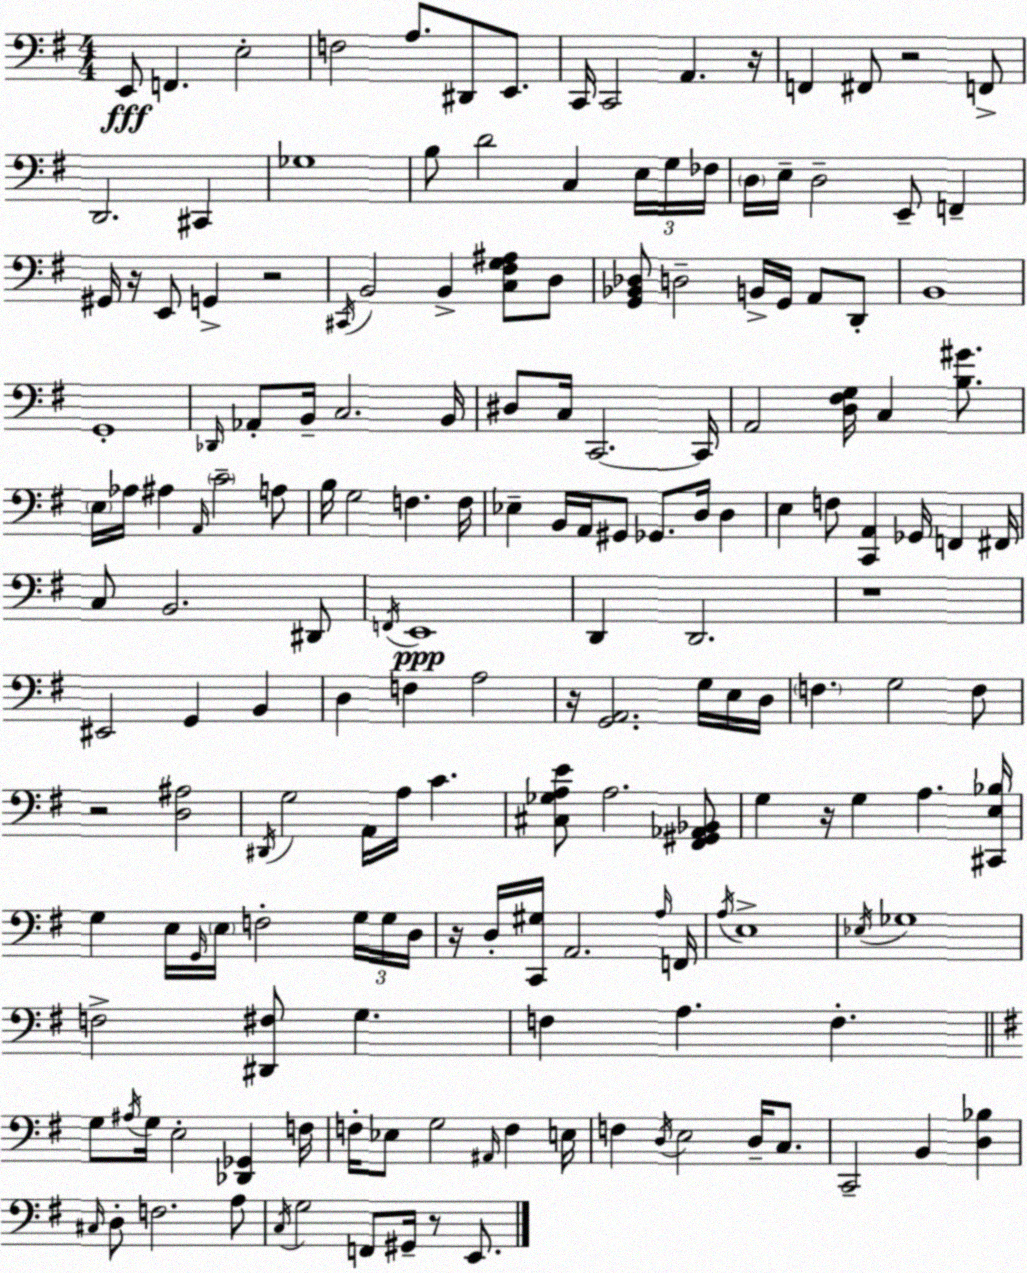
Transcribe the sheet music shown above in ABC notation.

X:1
T:
M:4/4
L:1/8
K:Em clef=bass
!fff!E,, =F,,3 .E,4 | =F,4 A,3/2 ^D,, E,,3/2 | C,,/2 C,,4 A,,3 z/2 | =F,,2 ^F,, z4 !accent!=F,, |
D,,6 ^C,,2 | _G,8 | B, D4 C,2 (3E,/2 G,/2 _F,/2 | D,/2 !tenuto!E,/2 !tenuto!D,4 !tenuto!E,, !tenuto!=F,,2 |
^G,,/2 z/2 E,, !accent!=G,,2 z4 | {/^C,,/2} B,,4 !accent!B,,2 [=C,F,G,^A,] D, | [G,,_B,,_D,] !tenuto!=D,4 !accent!=B,,/2 G,,/2 A,, .=D,, | B,,8 |
.G,,8 | {_D,,/2} ._A,, !tenuto!B,,/2 C,6 B,,/2 | ^D, C,/2 C,,6- C,,/2 | A,,4 [D,F,G,]/2 C,2 [B,^G]3/2 |
E,/2 _A,/2 ^A,2 {=A,,/2} !tenuto!C4 =A, | B,/2 G,4 =F,3 =F,/2 | !tenuto!_E,2 B,,/2 A,,/2 ^G,, _G,,3/2 D,/2 D,2 | E,2 =F, [C,,A,,]2 _G,,/2 =F,,2 ^F,,/2 |
C, B,,6 ^D,, | {/=F,,/2} !ppp!E,,8 | D,,2 D,,6 | z8 |
^E,,4 G,,2 B,,2 | D,2 =F,2 A,4 | z/2 [G,,A,,]6 G,/2 E,/2 D,/2 | =F,3 G,4 =F, |
z4 [D,^A,]4 | {/^D,,/2} G,4 A,,/2 A,/2 C3 | [^C,_G,A,E] A,6 [F,,^G,,_A,,_B,,] | G,2 z/2 G,2 A,3 [^C,,E,_B,]/2 |
G,2 E,/2 {G,,/2} E,/2 .=F,4 (3G,/2 G,/2 D,/2 | z/2 .D,/2 [C,,^G,]/2 A,,6 {A,/2} =F,,/2 | {/A,/2} !accent!E,8 | {/_E,/2} _G,8 |
!accent!=F,4 [^D,,^F,] G,3 | =F,2 A,3 .=F,3 ||
K:G clef=bass
G, {/^A,/2} G,/2 .E,4 [_D,,_G,,]2 =F,/2 | .=F,/2 _E, G,4 {^A,,/2} =F,2 =E,/2 | =F,2 {/D,/2} E,4 !tenuto!D,/2 C,3/2 | !tenuto!C,,4 B,,2 [D,_B,]2 |
{^C,/2} .D, =F,6 A, | {/C,/2} G,4 =F,, !tenuto!^G,,/2 z E,,3/2 |]